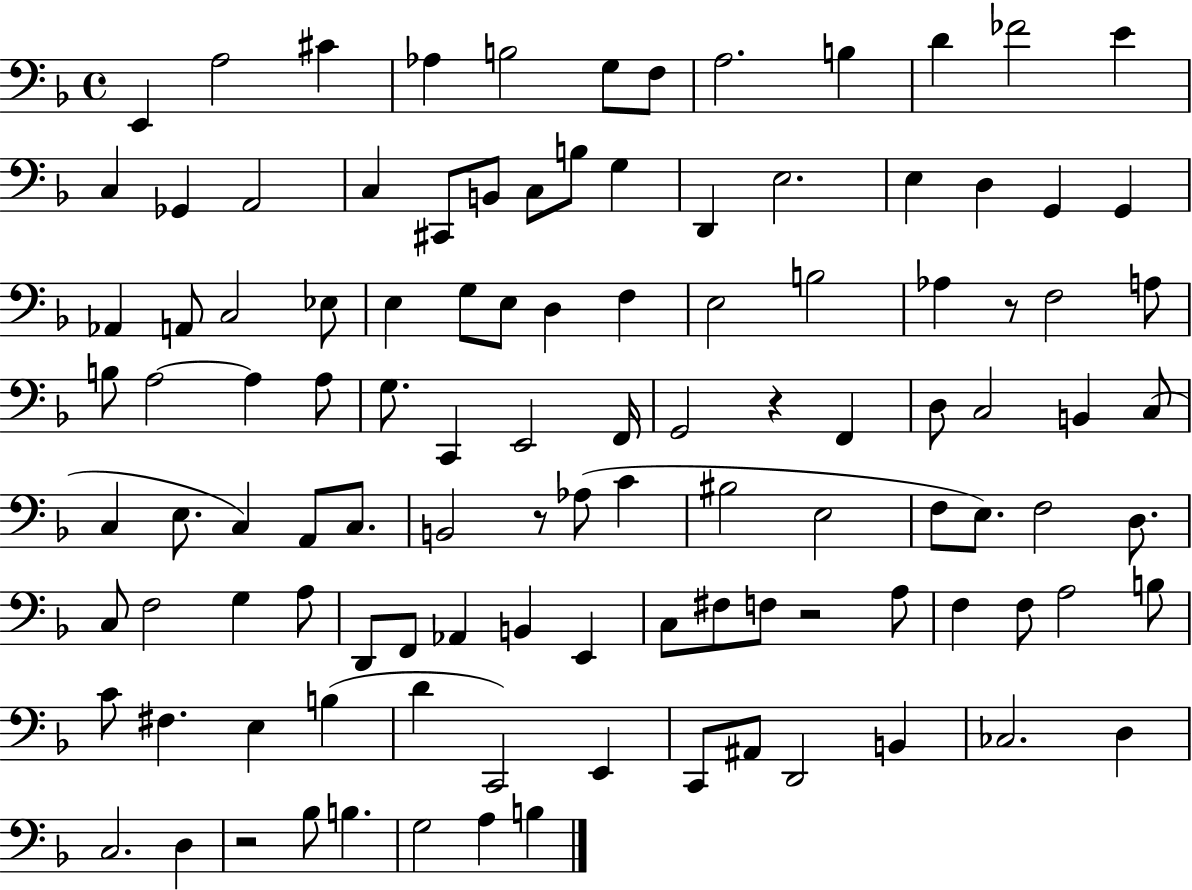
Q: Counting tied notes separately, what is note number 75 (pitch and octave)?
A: F2